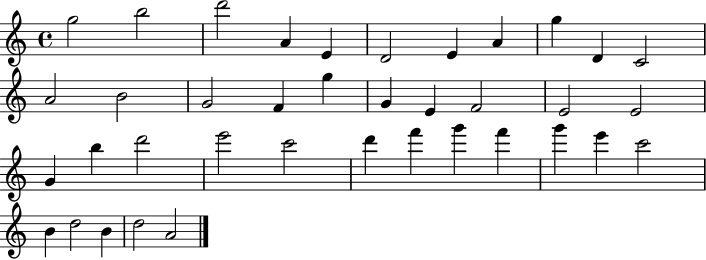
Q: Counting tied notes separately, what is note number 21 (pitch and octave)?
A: E4